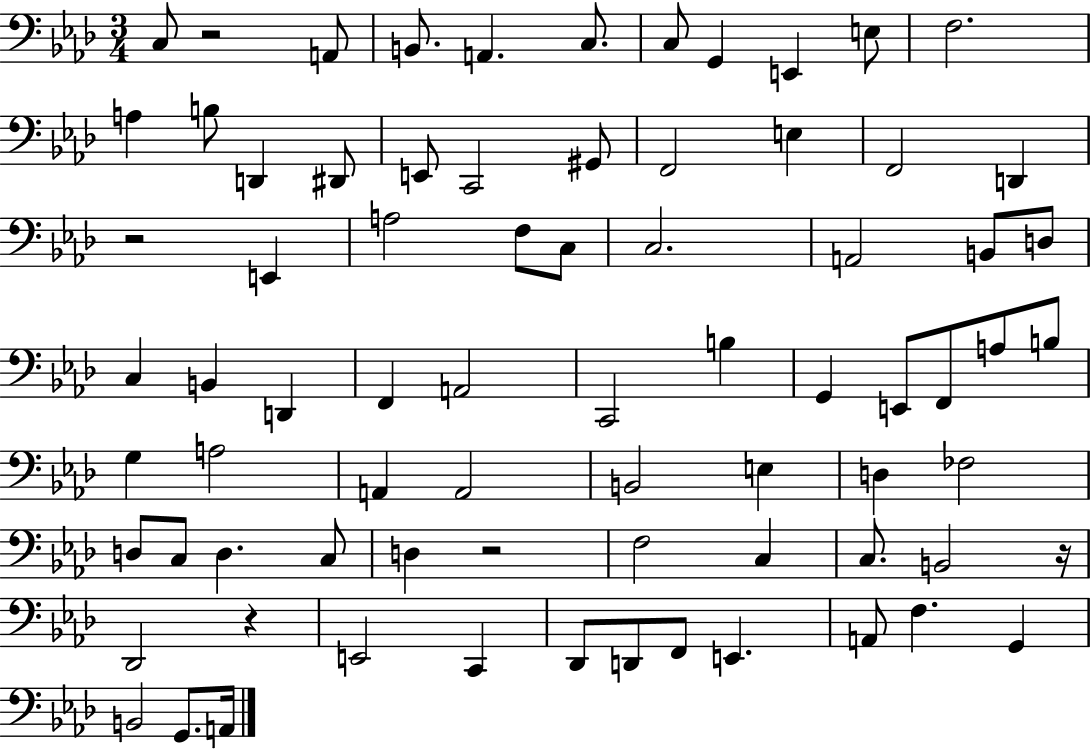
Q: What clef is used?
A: bass